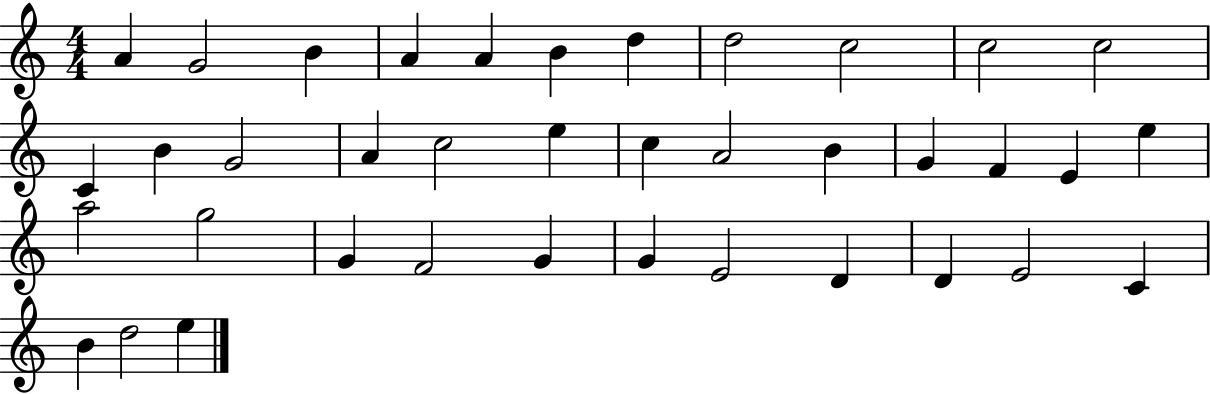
X:1
T:
M:4/4
L:1/8
K:C
A2 G4 B2 | A2 A2 B2 d2 | d4 c4 | c4 c4 |
C2 B2 G4 | A2 c4 e2 | c2 A4 B2 | G2 F2 E2 e2 |
a4 g4 | G2 F4 G2 | G2 E4 D2 | D2 E4 C2 |
B2 d4 e2 |]